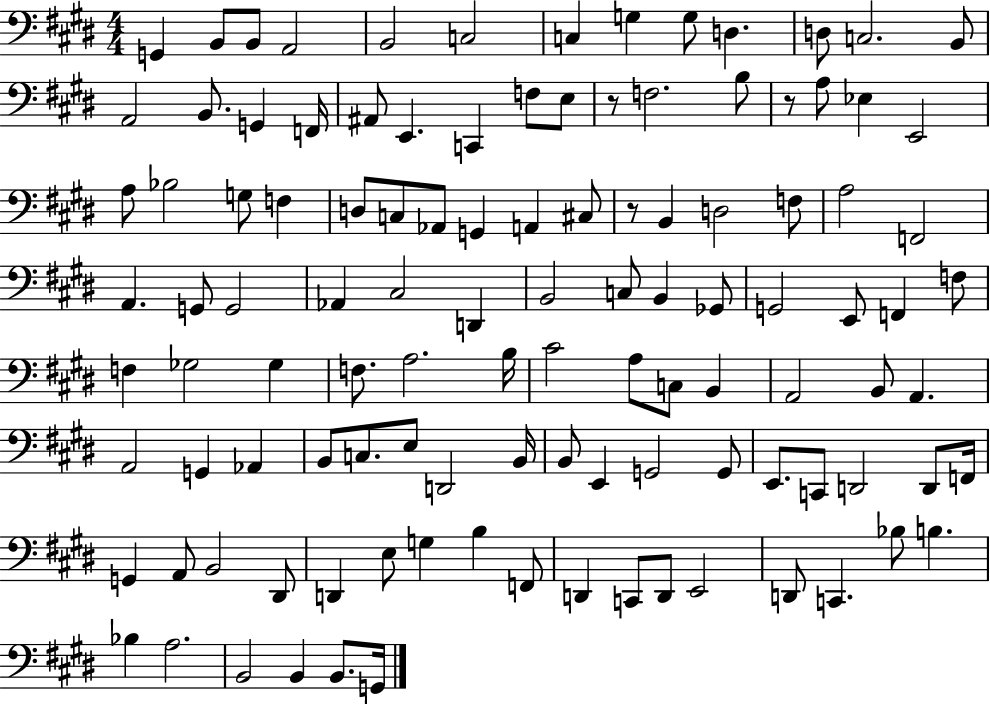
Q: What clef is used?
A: bass